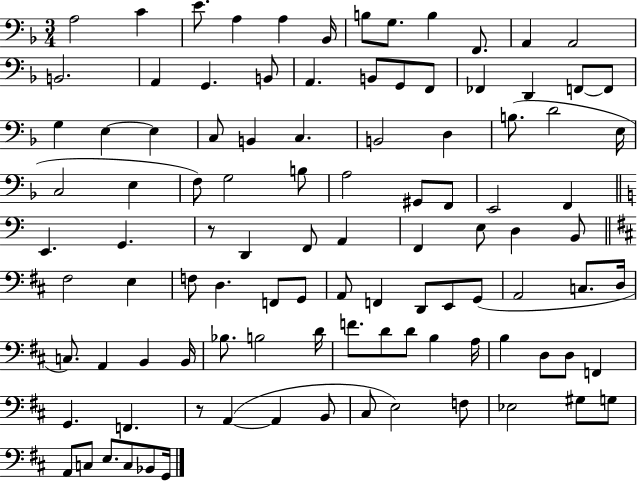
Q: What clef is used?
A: bass